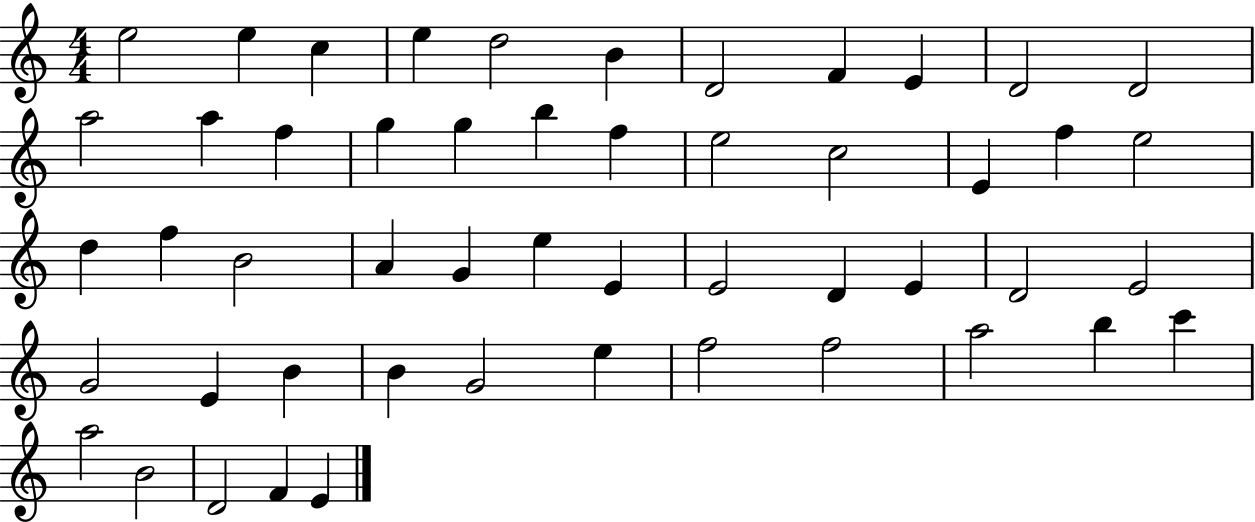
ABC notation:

X:1
T:
M:4/4
L:1/8
K:C
e4 e2 c2 | e2 d4 B2 | D4 F2 E2 | D4 D4 |
a4 a2 f2 | g2 g2 b2 f2 | e4 c4 | E2 f2 e4 |
d2 f2 B4 | A2 G2 e2 E2 | E4 D2 E2 | D4 E4 |
G4 E2 B2 | B2 G4 e2 | f4 f4 | a4 b2 c'2 |
a4 B4 | D4 F2 E2 |]